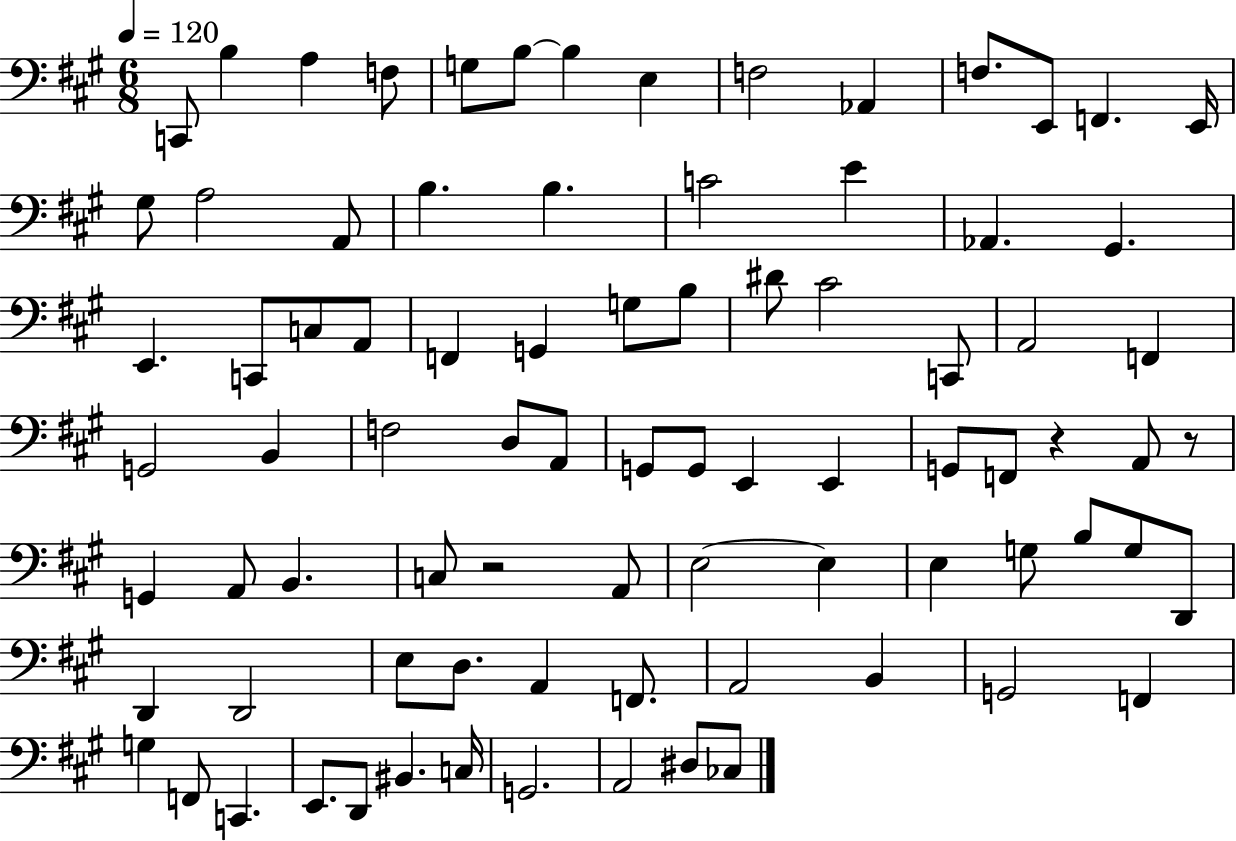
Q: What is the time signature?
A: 6/8